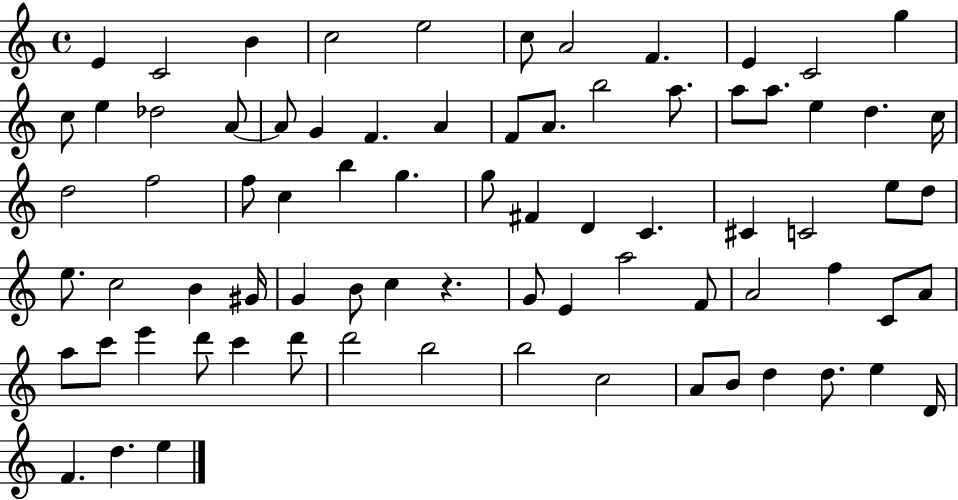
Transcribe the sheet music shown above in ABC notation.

X:1
T:
M:C
L:1/8
K:C
E2 C4 B2 | c4 e4 | c A4 F3 | E2 C4 g2 |
c e2 _d4 A- | A G2 F3 A2 | F A3/2 b4 a3/2 | a a3/2 e2 d3 c/2 |
d4 f4 | f c2 b2 g3 | g ^F2 D2 C3 | ^C2 =C4 e d |
e3/2 c4 B2 ^G/2 | G2 B c2 z3 | G E2 a4 F | A4 f2 C A |
a c' e'2 d' c'2 d' | d'4 b4 | b4 c4 | A B d2 d3/2 e2 D/2 |
F3 d3 e2 |]